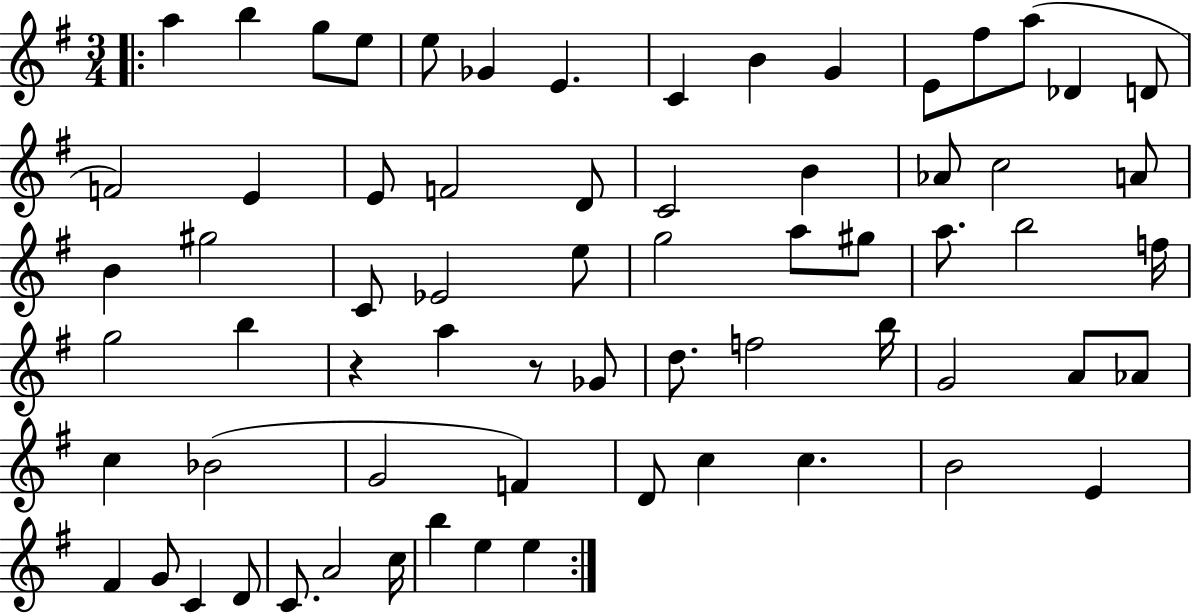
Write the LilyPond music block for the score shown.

{
  \clef treble
  \numericTimeSignature
  \time 3/4
  \key g \major
  \repeat volta 2 { \bar ".|:" a''4 b''4 g''8 e''8 | e''8 ges'4 e'4. | c'4 b'4 g'4 | e'8 fis''8 a''8( des'4 d'8 | \break f'2) e'4 | e'8 f'2 d'8 | c'2 b'4 | aes'8 c''2 a'8 | \break b'4 gis''2 | c'8 ees'2 e''8 | g''2 a''8 gis''8 | a''8. b''2 f''16 | \break g''2 b''4 | r4 a''4 r8 ges'8 | d''8. f''2 b''16 | g'2 a'8 aes'8 | \break c''4 bes'2( | g'2 f'4) | d'8 c''4 c''4. | b'2 e'4 | \break fis'4 g'8 c'4 d'8 | c'8. a'2 c''16 | b''4 e''4 e''4 | }
}